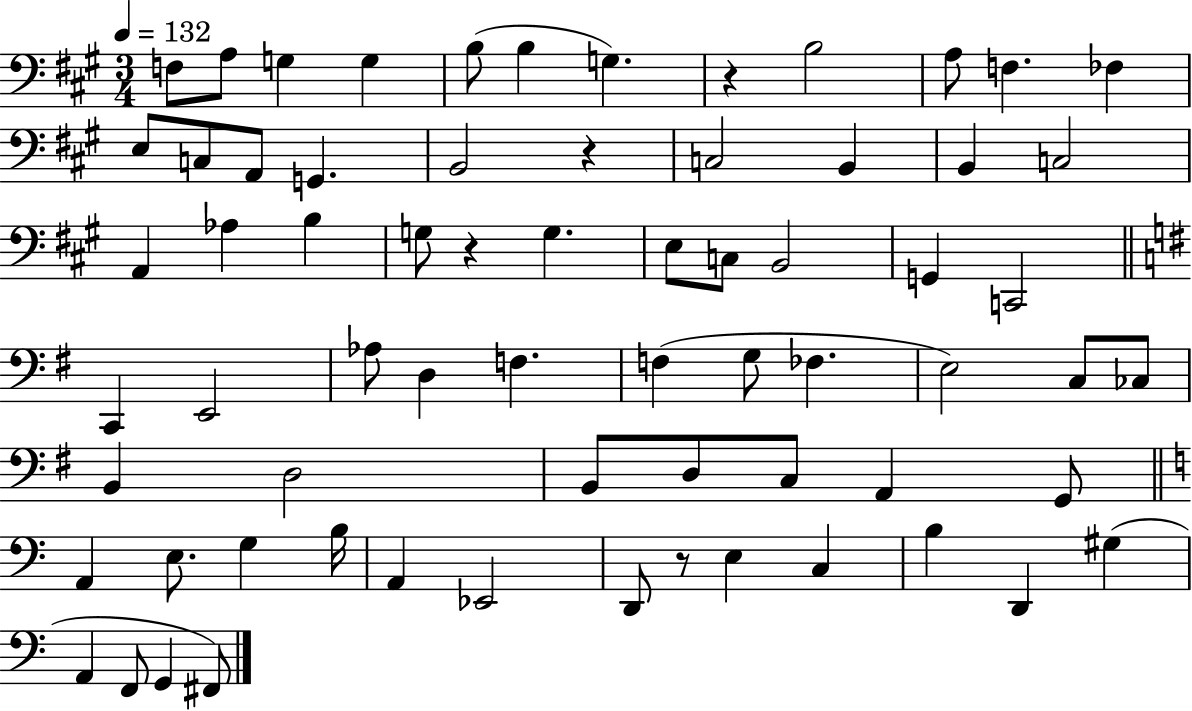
{
  \clef bass
  \numericTimeSignature
  \time 3/4
  \key a \major
  \tempo 4 = 132
  f8 a8 g4 g4 | b8( b4 g4.) | r4 b2 | a8 f4. fes4 | \break e8 c8 a,8 g,4. | b,2 r4 | c2 b,4 | b,4 c2 | \break a,4 aes4 b4 | g8 r4 g4. | e8 c8 b,2 | g,4 c,2 | \break \bar "||" \break \key g \major c,4 e,2 | aes8 d4 f4. | f4( g8 fes4. | e2) c8 ces8 | \break b,4 d2 | b,8 d8 c8 a,4 g,8 | \bar "||" \break \key c \major a,4 e8. g4 b16 | a,4 ees,2 | d,8 r8 e4 c4 | b4 d,4 gis4( | \break a,4 f,8 g,4 fis,8) | \bar "|."
}